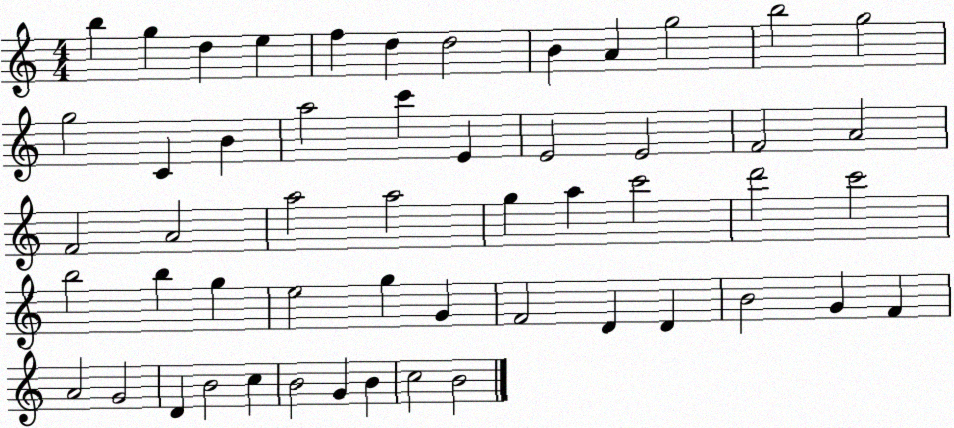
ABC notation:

X:1
T:
M:4/4
L:1/8
K:C
b2 g2 d2 e2 | f2 d2 d4 | B2 A2 g4 | b4 g4 |
g4 C2 B2 | a4 c'2 E2 | E4 E4 | F4 A4 |
F4 A4 | a4 a4 | g2 a2 c'4 | d'4 c'4 |
b4 b2 g2 | e4 g2 G2 | F4 D2 D2 | B4 G2 F2 |
A4 G4 | D2 B4 c2 | B4 G2 B2 | c4 B4 |]